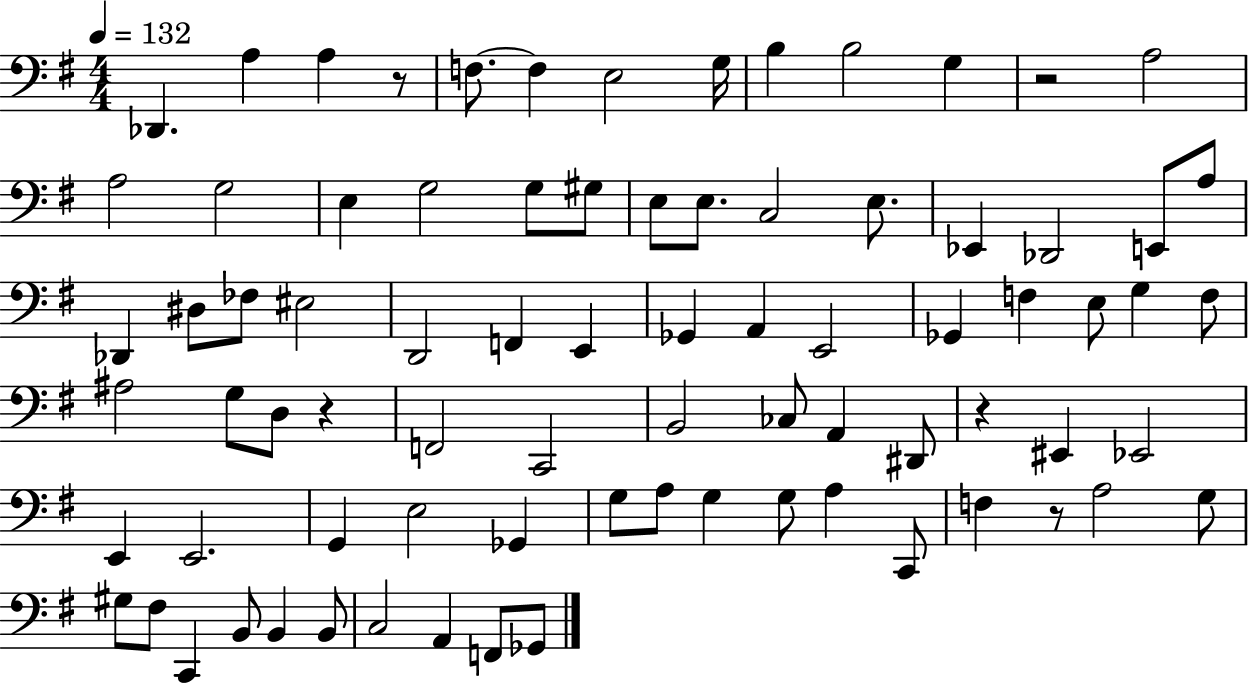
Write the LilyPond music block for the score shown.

{
  \clef bass
  \numericTimeSignature
  \time 4/4
  \key g \major
  \tempo 4 = 132
  des,4. a4 a4 r8 | f8.~ f4 e2 g16 | b4 b2 g4 | r2 a2 | \break a2 g2 | e4 g2 g8 gis8 | e8 e8. c2 e8. | ees,4 des,2 e,8 a8 | \break des,4 dis8 fes8 eis2 | d,2 f,4 e,4 | ges,4 a,4 e,2 | ges,4 f4 e8 g4 f8 | \break ais2 g8 d8 r4 | f,2 c,2 | b,2 ces8 a,4 dis,8 | r4 eis,4 ees,2 | \break e,4 e,2. | g,4 e2 ges,4 | g8 a8 g4 g8 a4 c,8 | f4 r8 a2 g8 | \break gis8 fis8 c,4 b,8 b,4 b,8 | c2 a,4 f,8 ges,8 | \bar "|."
}